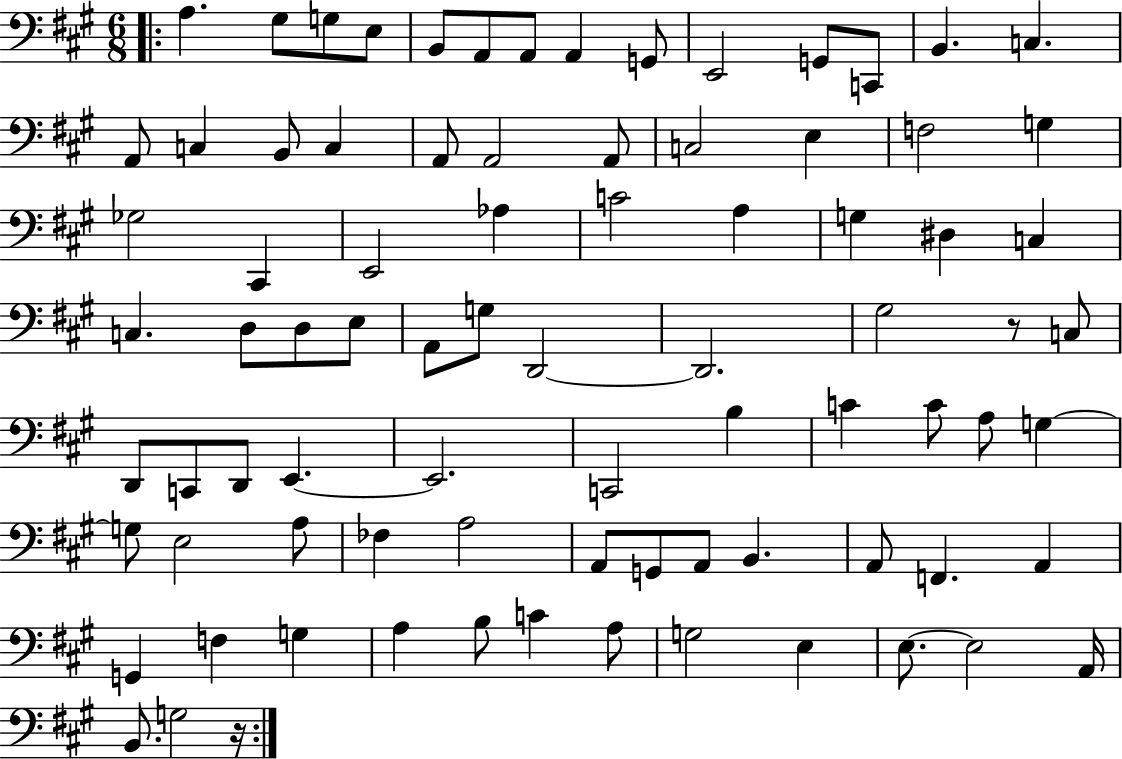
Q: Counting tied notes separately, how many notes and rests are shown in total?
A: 83